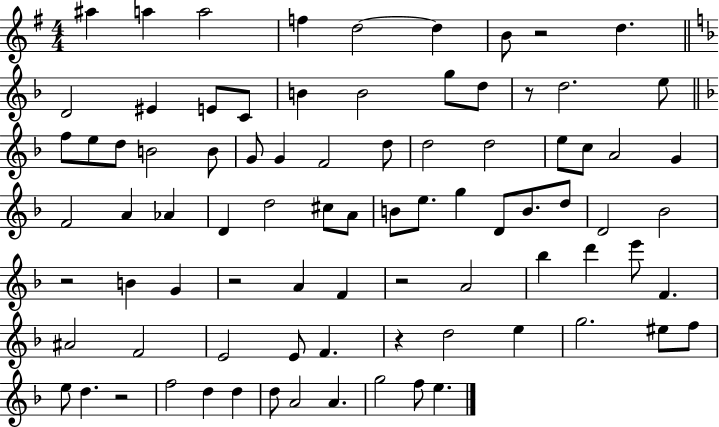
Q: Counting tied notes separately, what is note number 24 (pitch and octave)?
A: G4